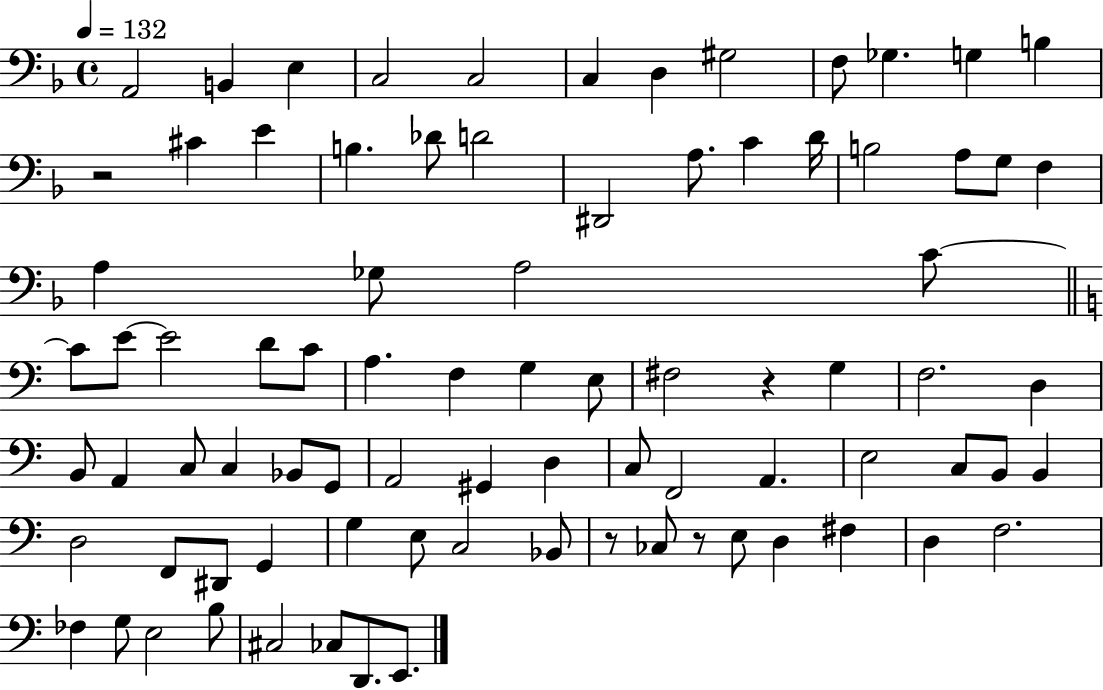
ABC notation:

X:1
T:
M:C
L:1/8
Q:1/4=132
K:F clef=bass
A,,4 =B,,2 E,2 | C,4 C,4 | C,2 D,2 ^G,4 | F, _G,3 =G,2 =B,2 |
z4 ^C2 E2 | =B,3 _D =D4 | ^D,,4 A,3/2 C2 =D/2 | =B,4 A, G, F,2 |
A,2 _G, A,4 C- ||
K:C clef=bass
C E- E4 D C | A,3 F,2 G,2 E, | ^F,4 z2 G,2 | F,6 D,2 |
B,, A,,2 C, C,2 _B,, G,, | A,,4 ^G,,2 D,2 | C, F,,4 A,,3 | E,4 C, B,, B,,2 |
D,4 F,, ^D,, G,,2 | G,2 E, C,4 _B,, | z _C, z E, D,2 ^F,2 | D,2 F,6 |
_F,2 G, E,4 B, | ^C,4 _C, D,,3/2 E,,3/2 |]